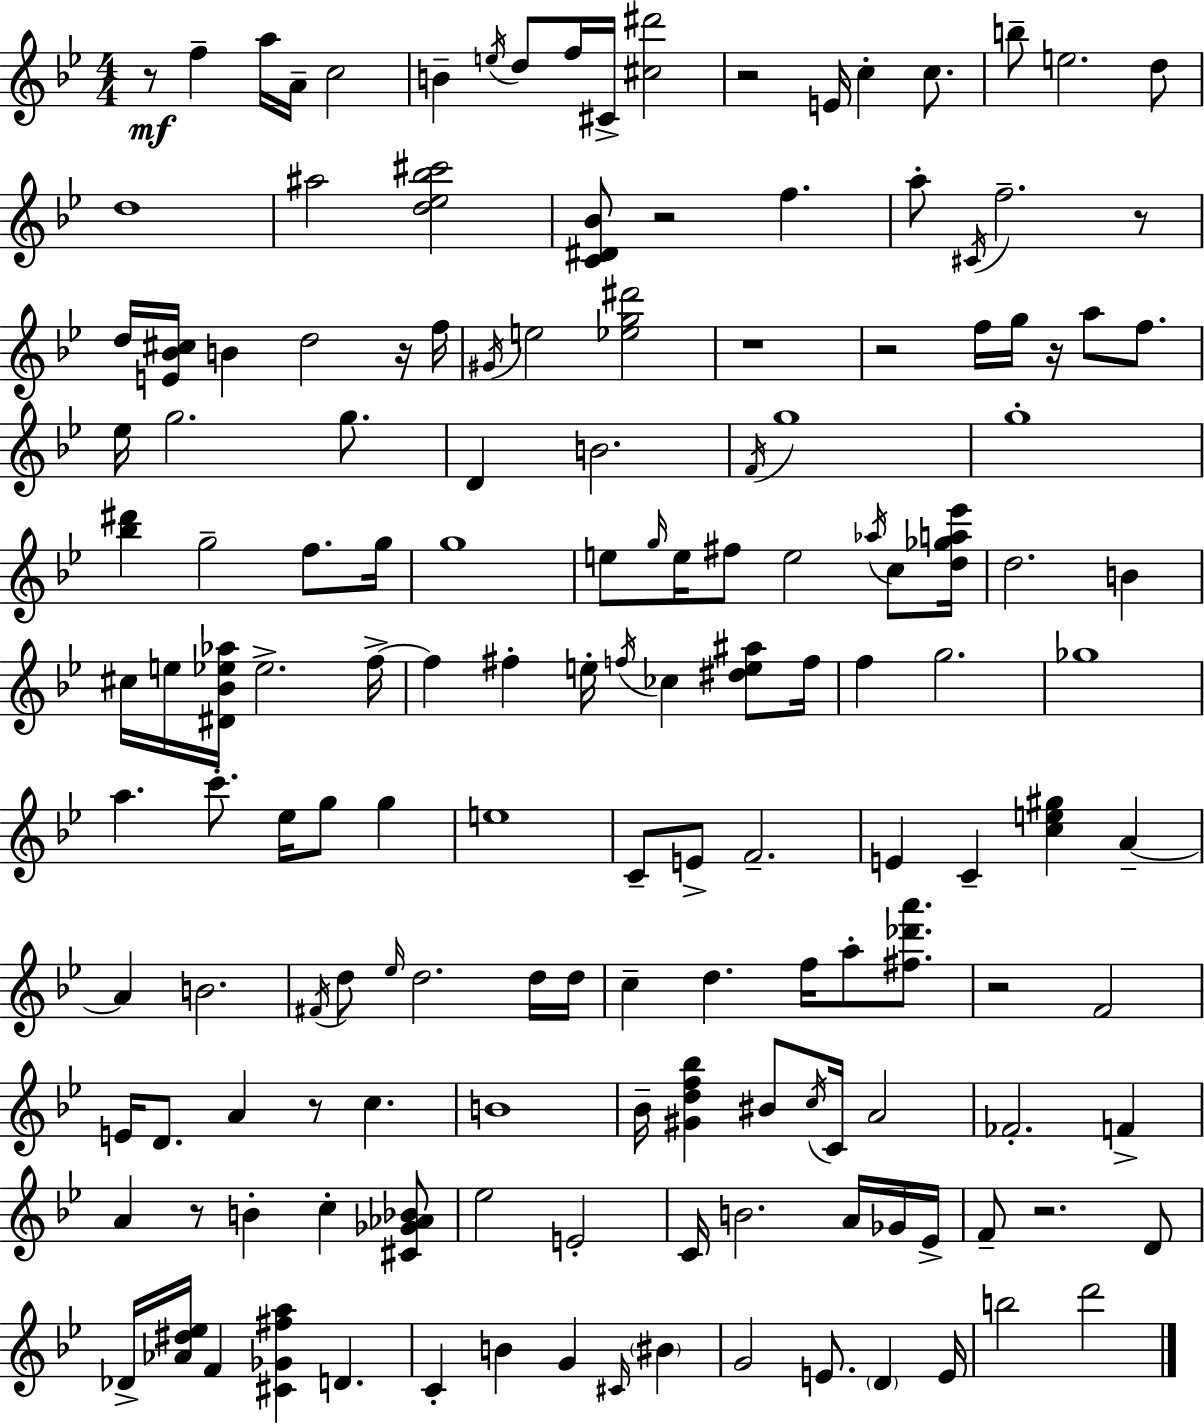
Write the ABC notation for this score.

X:1
T:
M:4/4
L:1/8
K:Bb
!mf!z !tenuto!f2 a/2 !tenuto!A/2 c4 | !tenuto!=B2 {/=e/2} d f/2 !accent!^C/2 [^c^d']4 | z4 =E/2 .c2 c3/2 | !tenuto!=b =e6 d |
d8 | ^a4 [deb^c']4 | [C^DB] z4 f3 | .a {/^C/2} !tenuto!f6 z |
d/2 [=EB^c]/2 =B2 d4 z/2 f/2 | {/^G/2} =e4 [_e=g^d']4 | z8 | z4 f/2 g/2 z/2 a f3/2 |
e/2 g6 g3/2 | D2 =B6 | {/F/2} g8 | .g8 |
[b^d']2 !tenuto!g4 f3/2 g/2 | g8 | =e {g/2} =e/2 ^f =e4 {/_a/2} c [d_g=a_e']/2 | d6 =B2 |
^c/2 =e/2 [^DB_e_a]/2 !accent!_e6 !accent!f/2- | f2 .^f2 .=e/2 {/=f/2} _c2 [^d=e^a] =f/2 | f2 g6 | _g8 |
a3 .c'3/2 e/2 g g2 | =e8 | !tenuto!C !accent!=E !tenuto!F6 | =E2 !tenuto!C2 [c=e^g]2 !tenuto!A2- |
A2 =B6 | {/^F/2} d {e/2} d6 d/2 d/2 | !tenuto!c2 d3 f/2 .a [^f_d'a']3/2 | z4 F4 |
=E/2 D3/2 A2 z c3 | =B8 | !tenuto!B/2 [^Gdfb]2 ^B {/c/2} C/2 A4 | ._F6 !accent!=F2 |
A2 z .=B2 .c2 [^C_G_A_B] | e4 .=E4 | C/2 =B6 A/2 _G/2 !accent!E/2 | !tenuto!F z6 D |
!accent!_D/2 [_A^de]/2 F2 [^C_G^f=a]2 =D3 | .C2 =B2 G2 {^C/2} ^B2 | G4 =E3/2 D2 =E/2 | =b4 d'4 |]